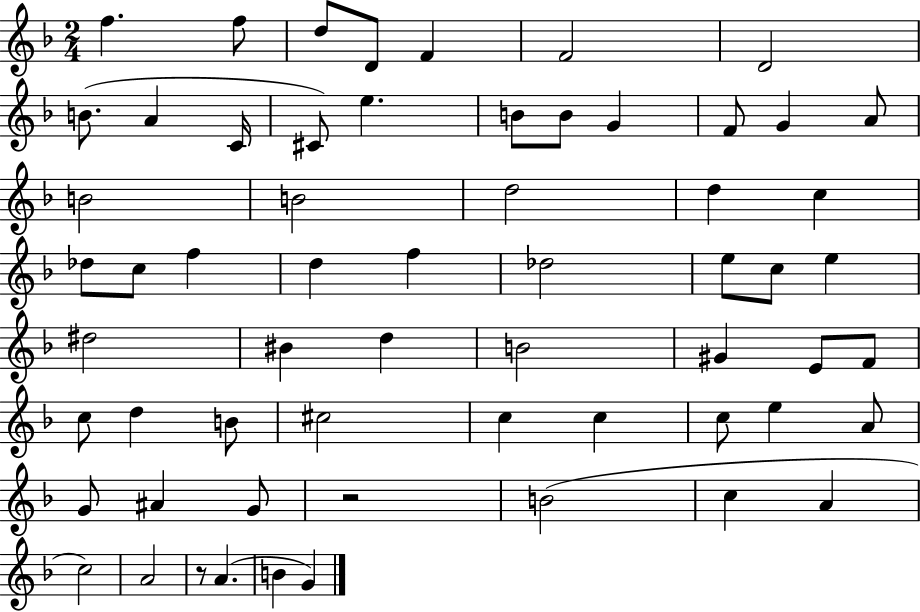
F5/q. F5/e D5/e D4/e F4/q F4/h D4/h B4/e. A4/q C4/s C#4/e E5/q. B4/e B4/e G4/q F4/e G4/q A4/e B4/h B4/h D5/h D5/q C5/q Db5/e C5/e F5/q D5/q F5/q Db5/h E5/e C5/e E5/q D#5/h B#4/q D5/q B4/h G#4/q E4/e F4/e C5/e D5/q B4/e C#5/h C5/q C5/q C5/e E5/q A4/e G4/e A#4/q G4/e R/h B4/h C5/q A4/q C5/h A4/h R/e A4/q. B4/q G4/q